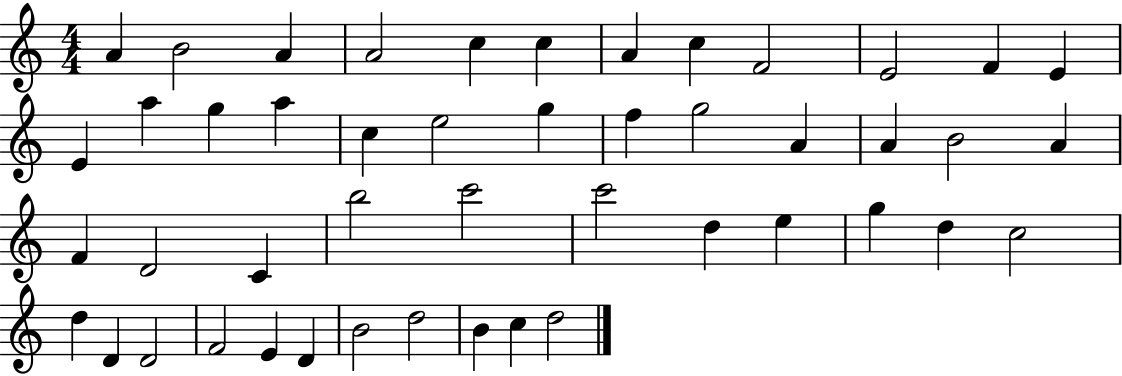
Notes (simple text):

A4/q B4/h A4/q A4/h C5/q C5/q A4/q C5/q F4/h E4/h F4/q E4/q E4/q A5/q G5/q A5/q C5/q E5/h G5/q F5/q G5/h A4/q A4/q B4/h A4/q F4/q D4/h C4/q B5/h C6/h C6/h D5/q E5/q G5/q D5/q C5/h D5/q D4/q D4/h F4/h E4/q D4/q B4/h D5/h B4/q C5/q D5/h